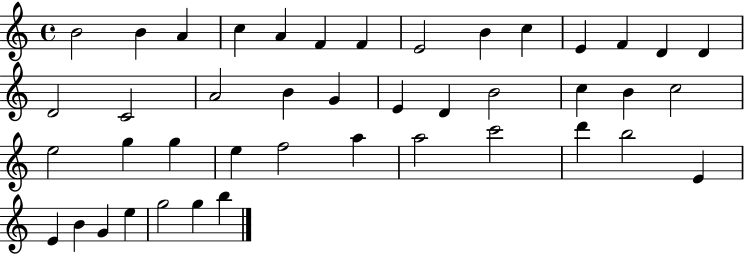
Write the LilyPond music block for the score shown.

{
  \clef treble
  \time 4/4
  \defaultTimeSignature
  \key c \major
  b'2 b'4 a'4 | c''4 a'4 f'4 f'4 | e'2 b'4 c''4 | e'4 f'4 d'4 d'4 | \break d'2 c'2 | a'2 b'4 g'4 | e'4 d'4 b'2 | c''4 b'4 c''2 | \break e''2 g''4 g''4 | e''4 f''2 a''4 | a''2 c'''2 | d'''4 b''2 e'4 | \break e'4 b'4 g'4 e''4 | g''2 g''4 b''4 | \bar "|."
}